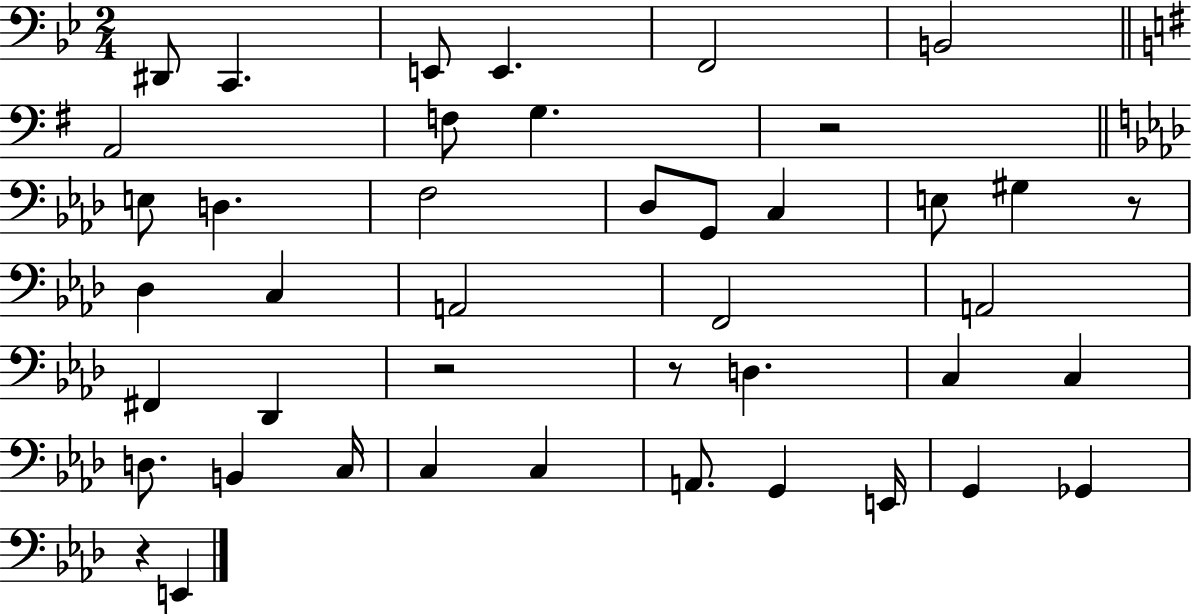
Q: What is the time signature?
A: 2/4